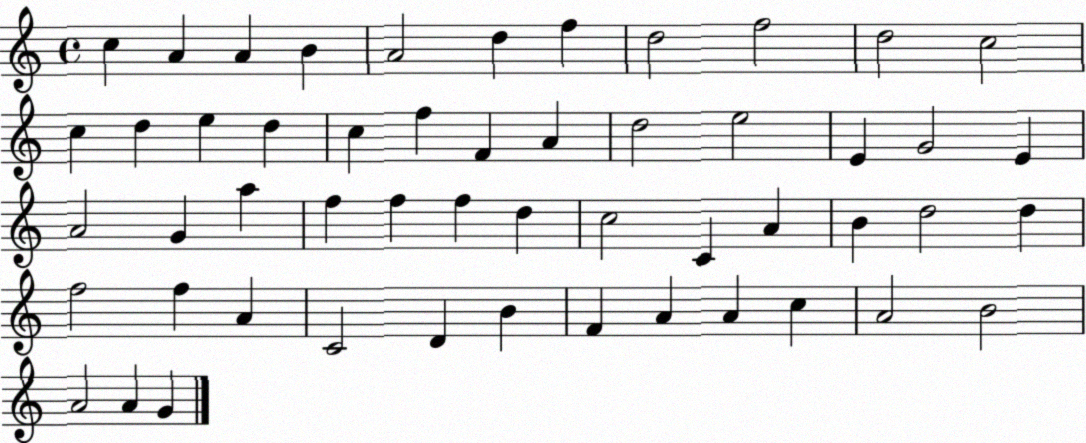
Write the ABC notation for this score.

X:1
T:
M:C
L:1/8
K:C
c2 A2 A2 B2 | A4 d2 f2 | d4 f4 | d4 c4 |
c2 d2 e2 d2 | c2 f2 F2 A2 | d4 e4 | E2 G4 E2 |
A4 G2 a2 | f2 f2 f2 d2 | c4 C2 A2 | B2 d4 d2 |
f4 f2 A2 | C4 D2 B2 | F2 A2 A2 c2 | A4 B4 |
A4 A2 G2 |]